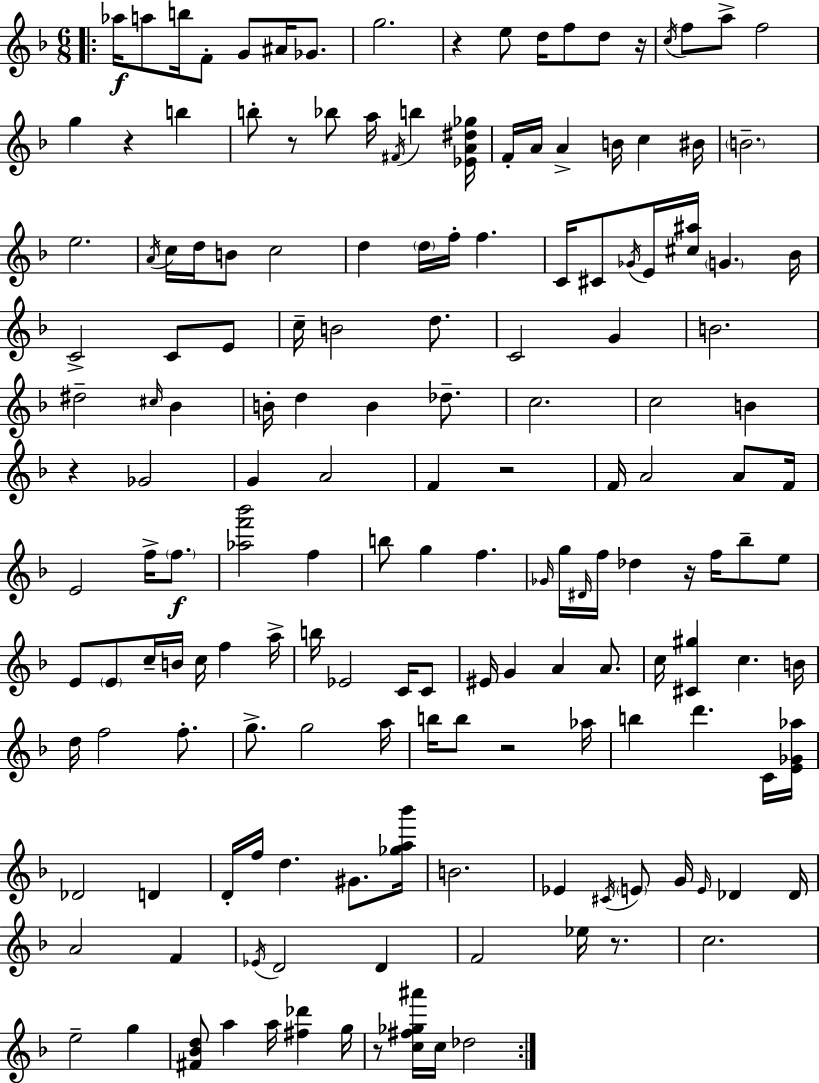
X:1
T:
M:6/8
L:1/8
K:F
|: !f!_a/2 =a =b/2 .F G ^A/2 _G3/2 | g6 | z2 e d/2 f d z/2 | {/c/2} f !accent!a f4 |
g2 z2 =b2 | .=b z _b a/2 {/^F/2} =b2 [_EA^d_g]/2 | .F/2 A/2 !accent!A2 =B/2 c2 ^B/2 | !tenuto!=B6 |
e6 | {/A/2} c/2 d/2 =B c4 | d2 d/2 .f/2 f3 | C/2 ^C {/_G/2} E/2 [^c^a]/2 =G3 B/2 |
!accent!C4 C E | !tenuto!c/2 =B4 d3/2 | C4 G2 | =B6 |
!tenuto!^d4 {^c/2} B2 | .=B/2 d2 =B2 !tenuto!_d3/2 | c6 | c4 =B2 |
z2 _G4 | G2 A4 | F2 z4 | F/2 A4 A F/2 |
E4 !accent!f/2 !f!f3/2 | [_af'b']4 f2 | =b g2 f3 | {_G/2} =g/2 {^D/2} f/2 _d2 z/2 f/2 !tenuto!b e |
E E !tenuto!c/2 =B/2 c/2 f2 !accent!a/2 | =b/2 _E4 C/2 C | ^E/2 G2 A2 A3/2 | c/2 [^C^g]2 =c3 =B/2 |
d/2 f4 .f3/2 | !accent!g3/2 g4 a/2 | =b/2 =b z4 _a/2 | =b2 d'3 C/2 [E_G_a]/2 |
_D4 =D2 | .D/2 f/2 d3 ^G3/2 [_gab']/2 | =B6 | _E2 {/^C/2} =E G/2 {=E/2} _D2 _D/2 |
A4 F2 | {/_E/2} D4 D2 | F4 _e/2 z3/2 | c6 |
!tenuto!e4 g2 | [^FBd] a2 a/2 [^f_d']2 g/2 | z [c^f_g^a']/2 c/2 _d4 :|